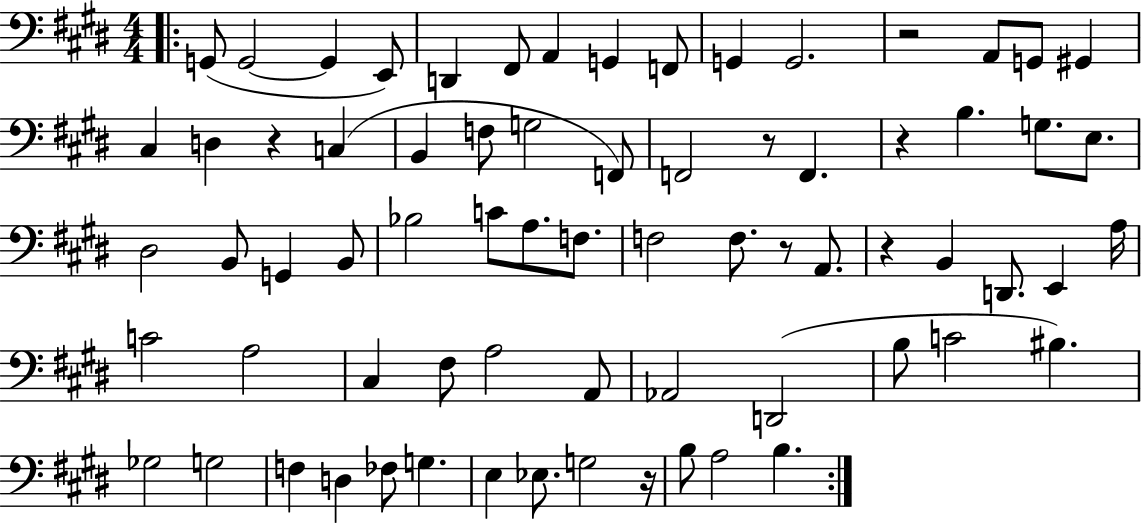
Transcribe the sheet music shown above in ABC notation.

X:1
T:
M:4/4
L:1/8
K:E clef=bass
|: (=G,, =G,,4- =G,,2 E,,) | =D,,2 F,, A,,2 =G,,2 =F,, | =G,,2 =G,,6 | z4 A,, =G,, ^G,,2 |
C,2 =D,2 z2 (=C,2 | B,,2 =F, =G,4 =F,,) | =F,,4 z =F,,3 | z2 B,3 =G,3/2 E,3/2 |
D,4 B,, =G,,2 B,, | _B,4 =C A,3/2 =F,3/2 | =F,4 =F,3/2 z A,,3/2 | z2 B,,2 =D,,3/2 E,,2 A,/2 |
=C4 A,4 | C,2 F, A,4 A,, | _A,,4 (=D,,4 | B, =C4 ^B,3) |
_G,4 =G,4 | =F,2 =D,2 _F, =G,3 | E,2 _E,3/2 =G,4 z/2 | B, A,4 B,3 :|